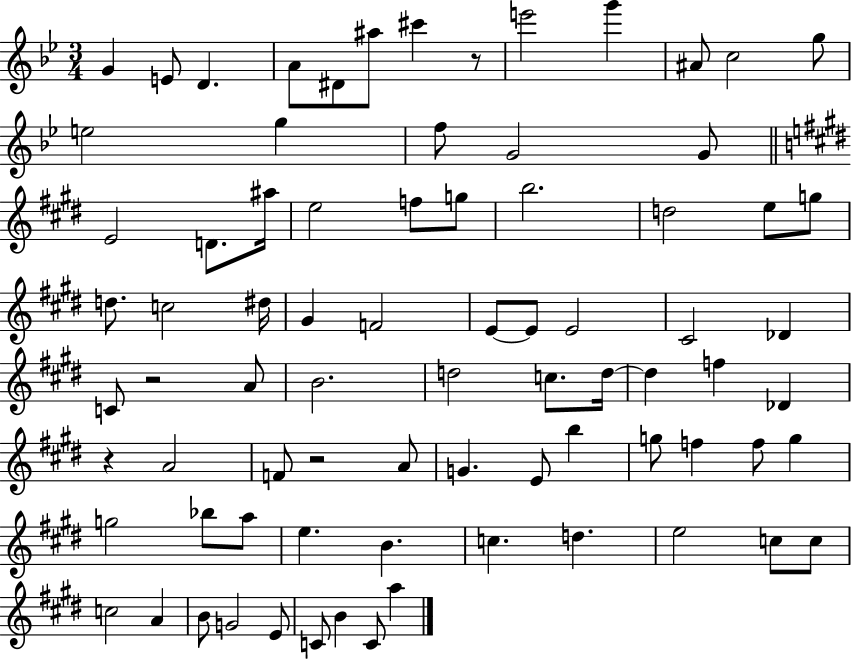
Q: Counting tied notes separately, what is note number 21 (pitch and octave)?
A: E5